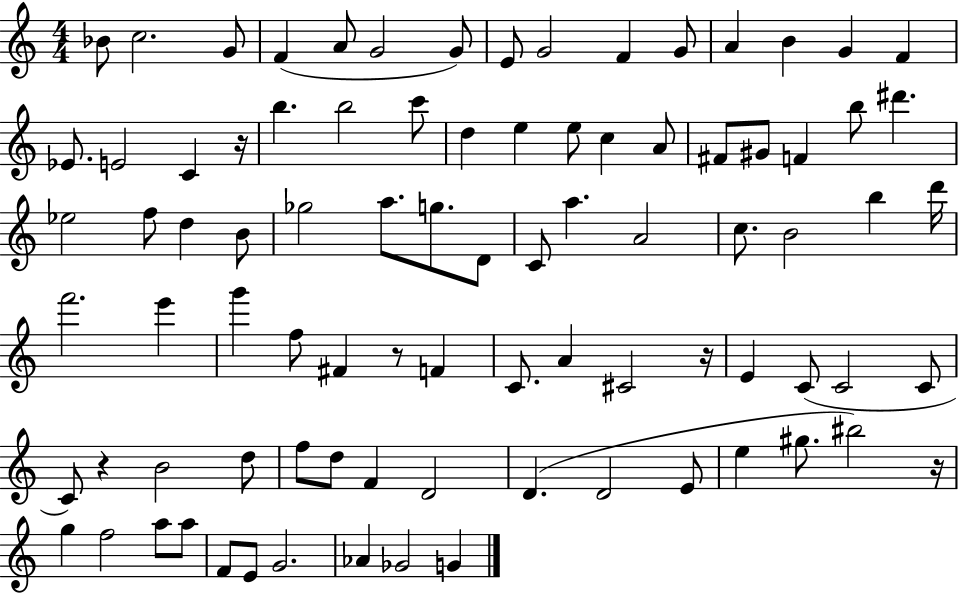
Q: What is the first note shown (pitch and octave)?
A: Bb4